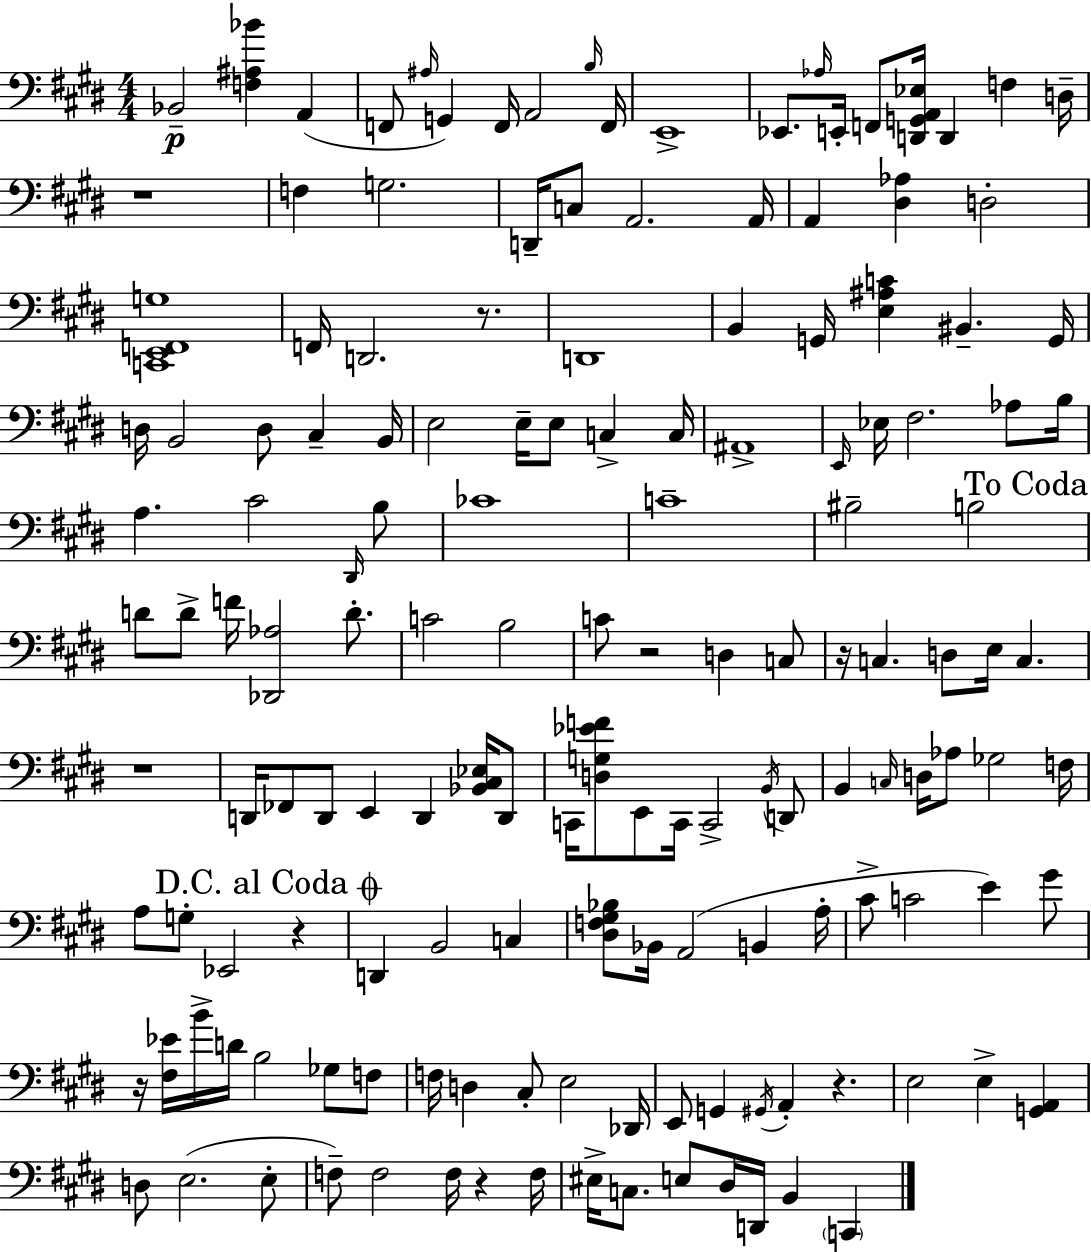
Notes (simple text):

Bb2/h [F3,A#3,Bb4]/q A2/q F2/e {A#3/s} G2/q F2/s A2/h {B3/s} F2/s E2/w Eb2/e. {Ab3/s} E2/s F2/e [D2,G2,A2,Eb3]/s D2/q F3/q D3/s R/w F3/q G3/h. D2/s C3/e A2/h. A2/s A2/q [D#3,Ab3]/q D3/h [C2,E2,F2,G3]/w F2/s D2/h. R/e. D2/w B2/q G2/s [E3,A#3,C4]/q B#2/q. G2/s D3/s B2/h D3/e C#3/q B2/s E3/h E3/s E3/e C3/q C3/s A#2/w {E2/s} Eb3/s F#3/h. Ab3/e B3/s A3/q. C#4/h {D#2/s} B3/e Cb4/w C4/w B#3/h B3/h D4/e D4/e F4/s [Db2,Ab3]/h D4/e. C4/h B3/h C4/e R/h D3/q C3/e R/s C3/q. D3/e E3/s C3/q. R/w D2/s Fb2/e D2/e E2/q D2/q [Bb2,C#3,Eb3]/s D2/e C2/s [D3,G3,Eb4,F4]/e E2/e C2/s C2/h {B2/s} D2/e B2/q {C3/s} D3/s Ab3/e Gb3/h F3/s A3/e G3/e Eb2/h R/q D2/q B2/h C3/q [D#3,F3,G#3,Bb3]/e Bb2/s A2/h B2/q A3/s C#4/e C4/h E4/q G#4/e R/s [F#3,Eb4]/s B4/s D4/s B3/h Gb3/e F3/e F3/s D3/q C#3/e E3/h Db2/s E2/e G2/q {G#2/s} A2/q R/q. E3/h E3/q [G2,A2]/q D3/e E3/h. E3/e F3/e F3/h F3/s R/q F3/s E#3/s C3/e. E3/e D#3/s D2/s B2/q C2/q